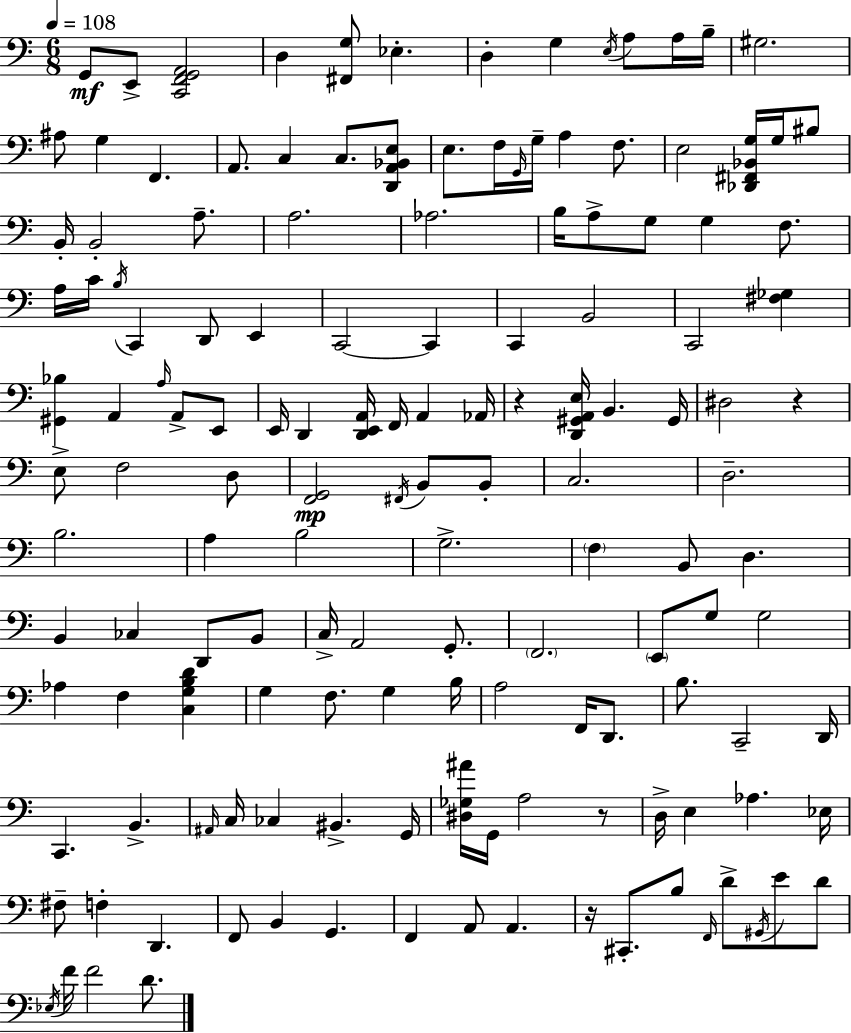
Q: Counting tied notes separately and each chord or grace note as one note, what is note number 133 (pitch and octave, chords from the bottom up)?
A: F2